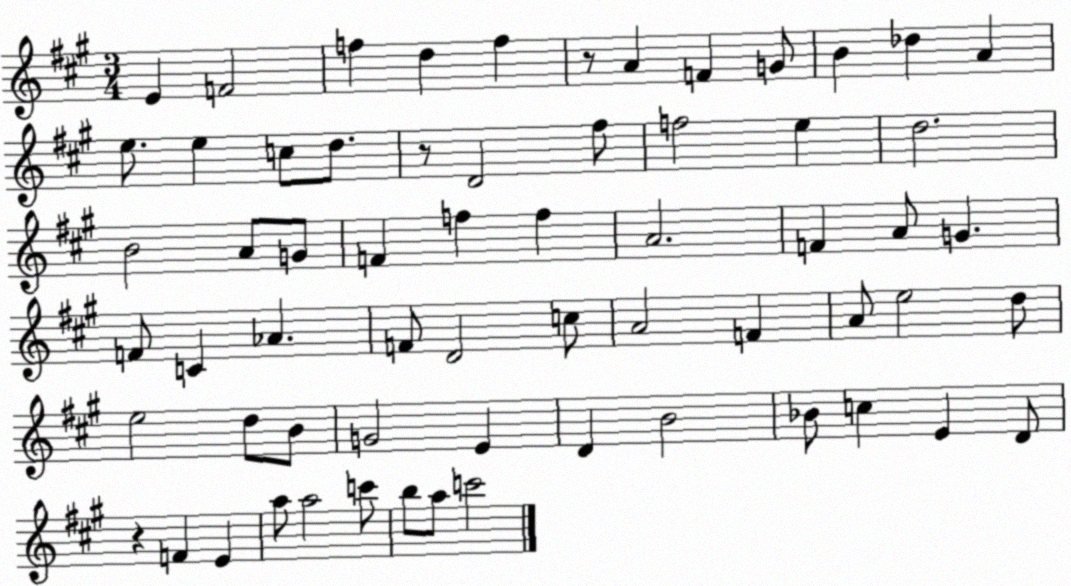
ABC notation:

X:1
T:
M:3/4
L:1/8
K:A
E2 =F4 | =f2 d2 =f2 | z A2 =F2 =G | B2 _d2 A2 |
e3/2 e2 =c d3/2 | z D4 f | =f4 e2 | d6 |
B4 A =G | =F2 =f2 =f2 | A6 | =F2 A =G3 |
=F =C2 _A3 | =F D4 =c | A4 =F2 | A e4 d |
e4 d B | =G4 E2 | D2 B4 | _B =c2 E2 D |
z2 =F2 E2 | a a4 =c' | b a =c'4 |]